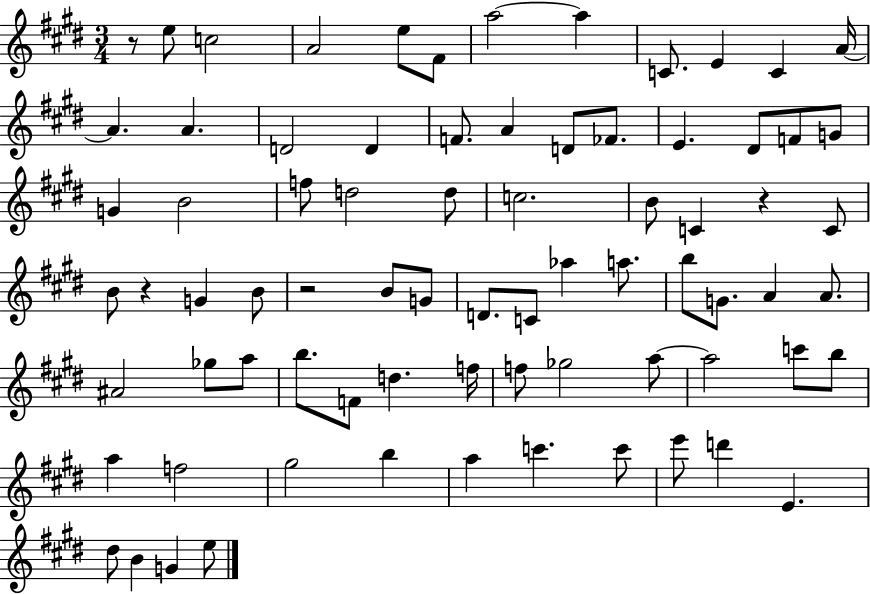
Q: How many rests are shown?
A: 4